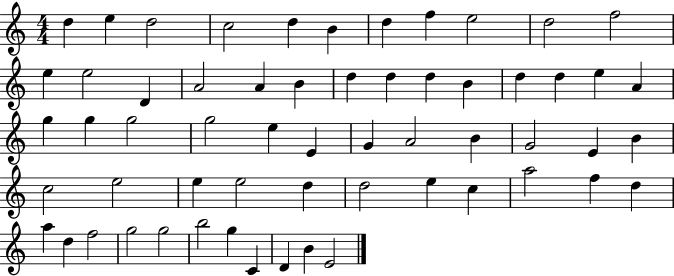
{
  \clef treble
  \numericTimeSignature
  \time 4/4
  \key c \major
  d''4 e''4 d''2 | c''2 d''4 b'4 | d''4 f''4 e''2 | d''2 f''2 | \break e''4 e''2 d'4 | a'2 a'4 b'4 | d''4 d''4 d''4 b'4 | d''4 d''4 e''4 a'4 | \break g''4 g''4 g''2 | g''2 e''4 e'4 | g'4 a'2 b'4 | g'2 e'4 b'4 | \break c''2 e''2 | e''4 e''2 d''4 | d''2 e''4 c''4 | a''2 f''4 d''4 | \break a''4 d''4 f''2 | g''2 g''2 | b''2 g''4 c'4 | d'4 b'4 e'2 | \break \bar "|."
}